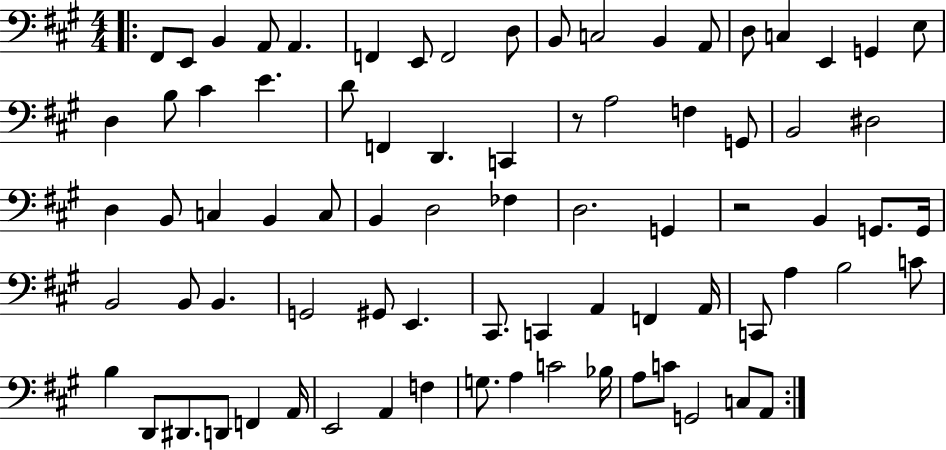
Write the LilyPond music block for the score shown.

{
  \clef bass
  \numericTimeSignature
  \time 4/4
  \key a \major
  \repeat volta 2 { \bar ".|:" fis,8 e,8 b,4 a,8 a,4. | f,4 e,8 f,2 d8 | b,8 c2 b,4 a,8 | d8 c4 e,4 g,4 e8 | \break d4 b8 cis'4 e'4. | d'8 f,4 d,4. c,4 | r8 a2 f4 g,8 | b,2 dis2 | \break d4 b,8 c4 b,4 c8 | b,4 d2 fes4 | d2. g,4 | r2 b,4 g,8. g,16 | \break b,2 b,8 b,4. | g,2 gis,8 e,4. | cis,8. c,4 a,4 f,4 a,16 | c,8 a4 b2 c'8 | \break b4 d,8 dis,8. d,8 f,4 a,16 | e,2 a,4 f4 | g8. a4 c'2 bes16 | a8 c'8 g,2 c8 a,8 | \break }
}